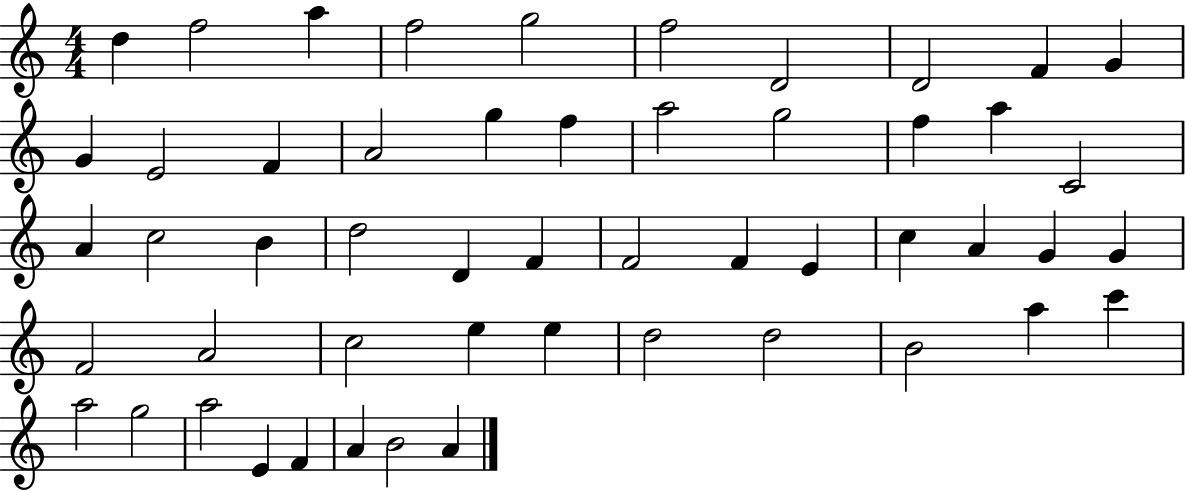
{
  \clef treble
  \numericTimeSignature
  \time 4/4
  \key c \major
  d''4 f''2 a''4 | f''2 g''2 | f''2 d'2 | d'2 f'4 g'4 | \break g'4 e'2 f'4 | a'2 g''4 f''4 | a''2 g''2 | f''4 a''4 c'2 | \break a'4 c''2 b'4 | d''2 d'4 f'4 | f'2 f'4 e'4 | c''4 a'4 g'4 g'4 | \break f'2 a'2 | c''2 e''4 e''4 | d''2 d''2 | b'2 a''4 c'''4 | \break a''2 g''2 | a''2 e'4 f'4 | a'4 b'2 a'4 | \bar "|."
}